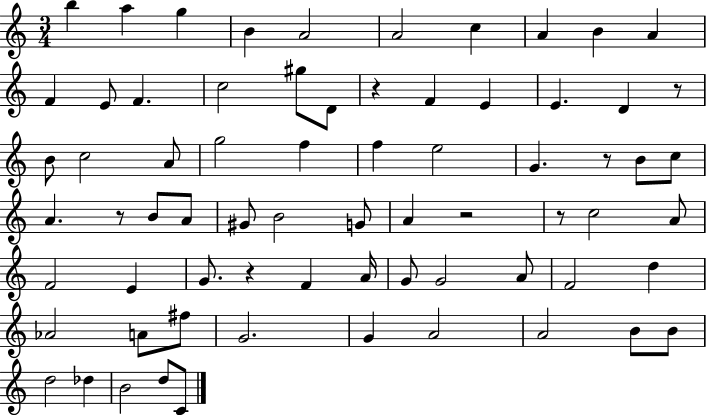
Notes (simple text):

B5/q A5/q G5/q B4/q A4/h A4/h C5/q A4/q B4/q A4/q F4/q E4/e F4/q. C5/h G#5/e D4/e R/q F4/q E4/q E4/q. D4/q R/e B4/e C5/h A4/e G5/h F5/q F5/q E5/h G4/q. R/e B4/e C5/e A4/q. R/e B4/e A4/e G#4/e B4/h G4/e A4/q R/h R/e C5/h A4/e F4/h E4/q G4/e. R/q F4/q A4/s G4/e G4/h A4/e F4/h D5/q Ab4/h A4/e F#5/e G4/h. G4/q A4/h A4/h B4/e B4/e D5/h Db5/q B4/h D5/e C4/e